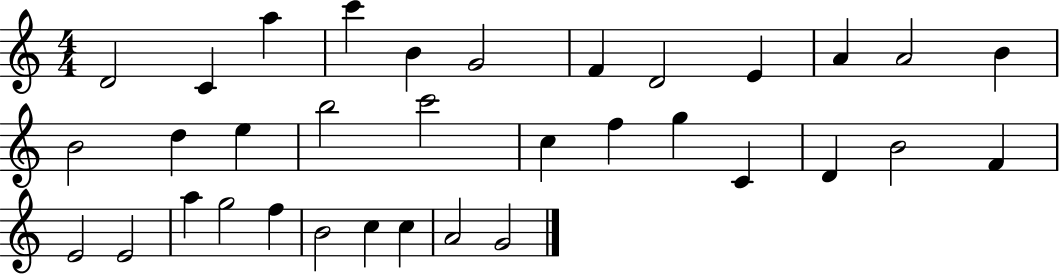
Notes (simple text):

D4/h C4/q A5/q C6/q B4/q G4/h F4/q D4/h E4/q A4/q A4/h B4/q B4/h D5/q E5/q B5/h C6/h C5/q F5/q G5/q C4/q D4/q B4/h F4/q E4/h E4/h A5/q G5/h F5/q B4/h C5/q C5/q A4/h G4/h